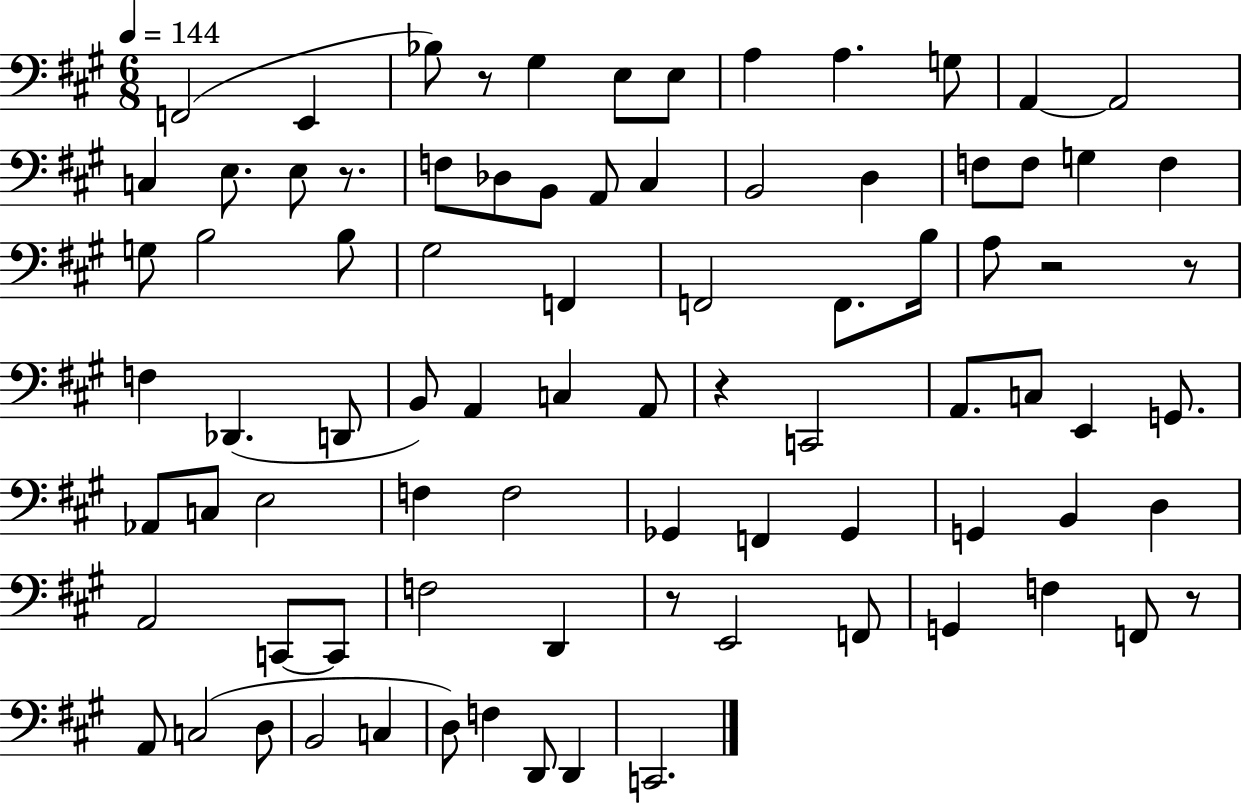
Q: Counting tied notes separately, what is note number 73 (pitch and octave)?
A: D3